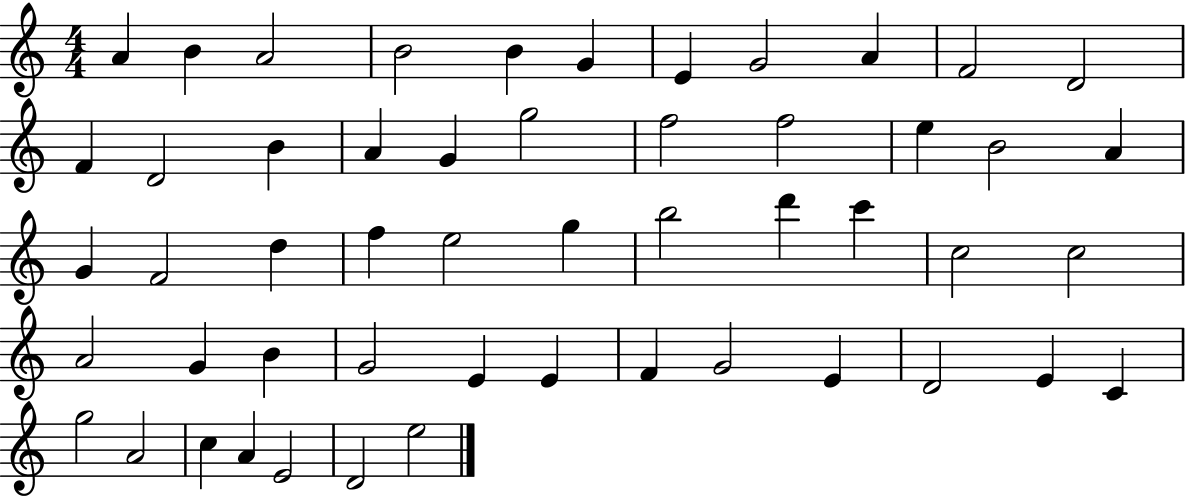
{
  \clef treble
  \numericTimeSignature
  \time 4/4
  \key c \major
  a'4 b'4 a'2 | b'2 b'4 g'4 | e'4 g'2 a'4 | f'2 d'2 | \break f'4 d'2 b'4 | a'4 g'4 g''2 | f''2 f''2 | e''4 b'2 a'4 | \break g'4 f'2 d''4 | f''4 e''2 g''4 | b''2 d'''4 c'''4 | c''2 c''2 | \break a'2 g'4 b'4 | g'2 e'4 e'4 | f'4 g'2 e'4 | d'2 e'4 c'4 | \break g''2 a'2 | c''4 a'4 e'2 | d'2 e''2 | \bar "|."
}